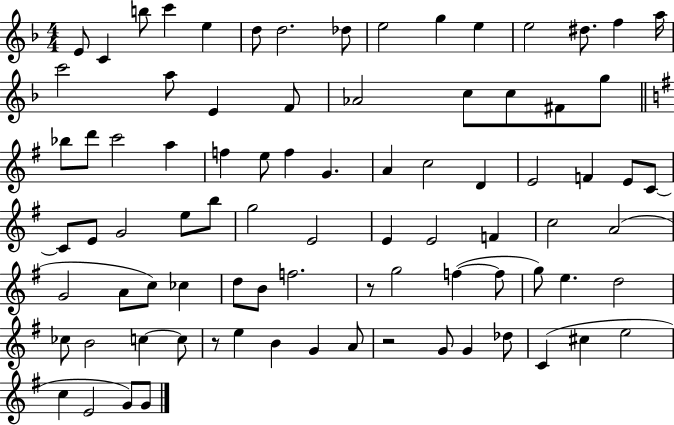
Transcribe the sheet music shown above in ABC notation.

X:1
T:
M:4/4
L:1/8
K:F
E C2 =b c'2 e2 | d d6 _d | e4 g2 e2 | e4 ^d3/2 f2 a/2 |
c'4 a E2 F | _A4 c c ^F g ||
K:G
_b d' c'4 a2 | =f2 e =f2 G3 | A2 c4 D2 | E4 =F2 E C- |
C E G4 e b | g4 E4 | E2 E4 =F2 | c4 (A4 |
G4 A c) _c2 | d B =f6 | z g4 (=f2- =f | g) e3 d4 |
_c B4 =c2- =c | z e2 B2 G2 A | z4 G G2 _d | (C2 ^c2 e4 |
c2 E4 G) G |]